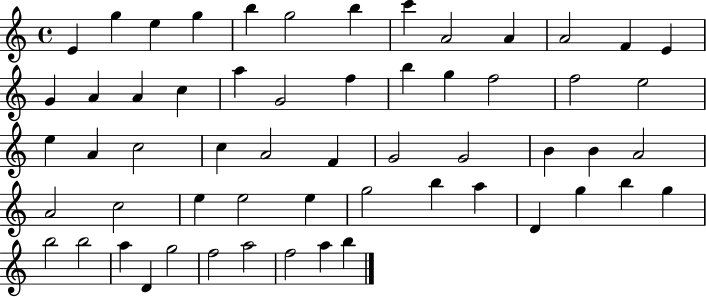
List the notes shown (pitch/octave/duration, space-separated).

E4/q G5/q E5/q G5/q B5/q G5/h B5/q C6/q A4/h A4/q A4/h F4/q E4/q G4/q A4/q A4/q C5/q A5/q G4/h F5/q B5/q G5/q F5/h F5/h E5/h E5/q A4/q C5/h C5/q A4/h F4/q G4/h G4/h B4/q B4/q A4/h A4/h C5/h E5/q E5/h E5/q G5/h B5/q A5/q D4/q G5/q B5/q G5/q B5/h B5/h A5/q D4/q G5/h F5/h A5/h F5/h A5/q B5/q